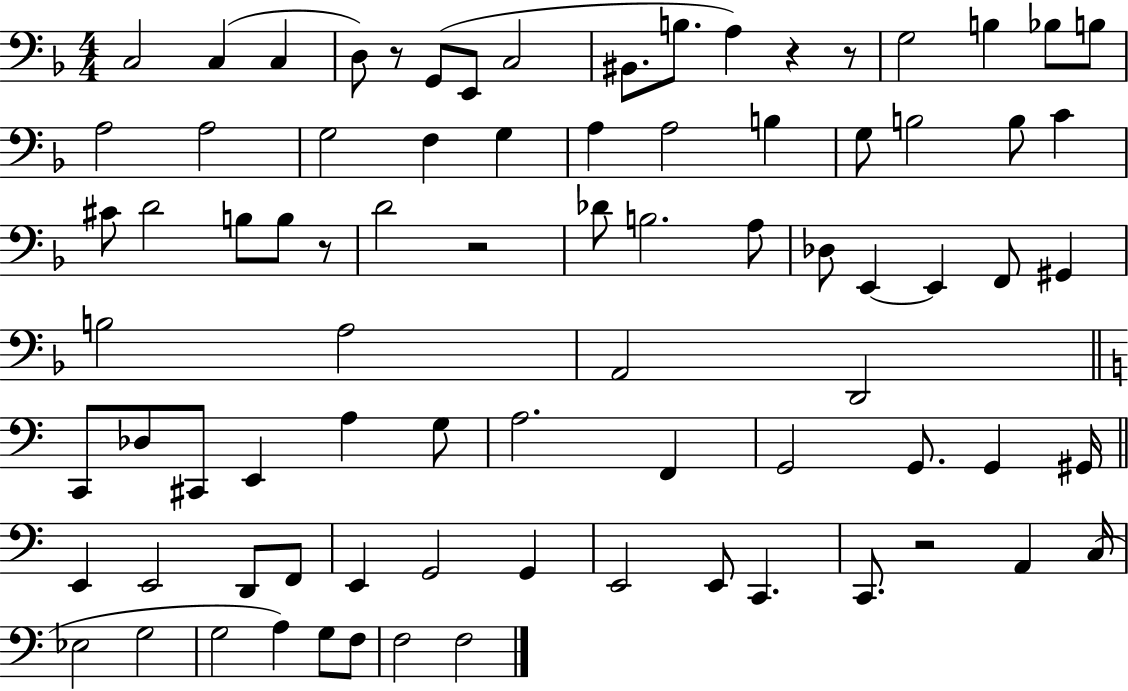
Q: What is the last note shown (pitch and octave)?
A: F3